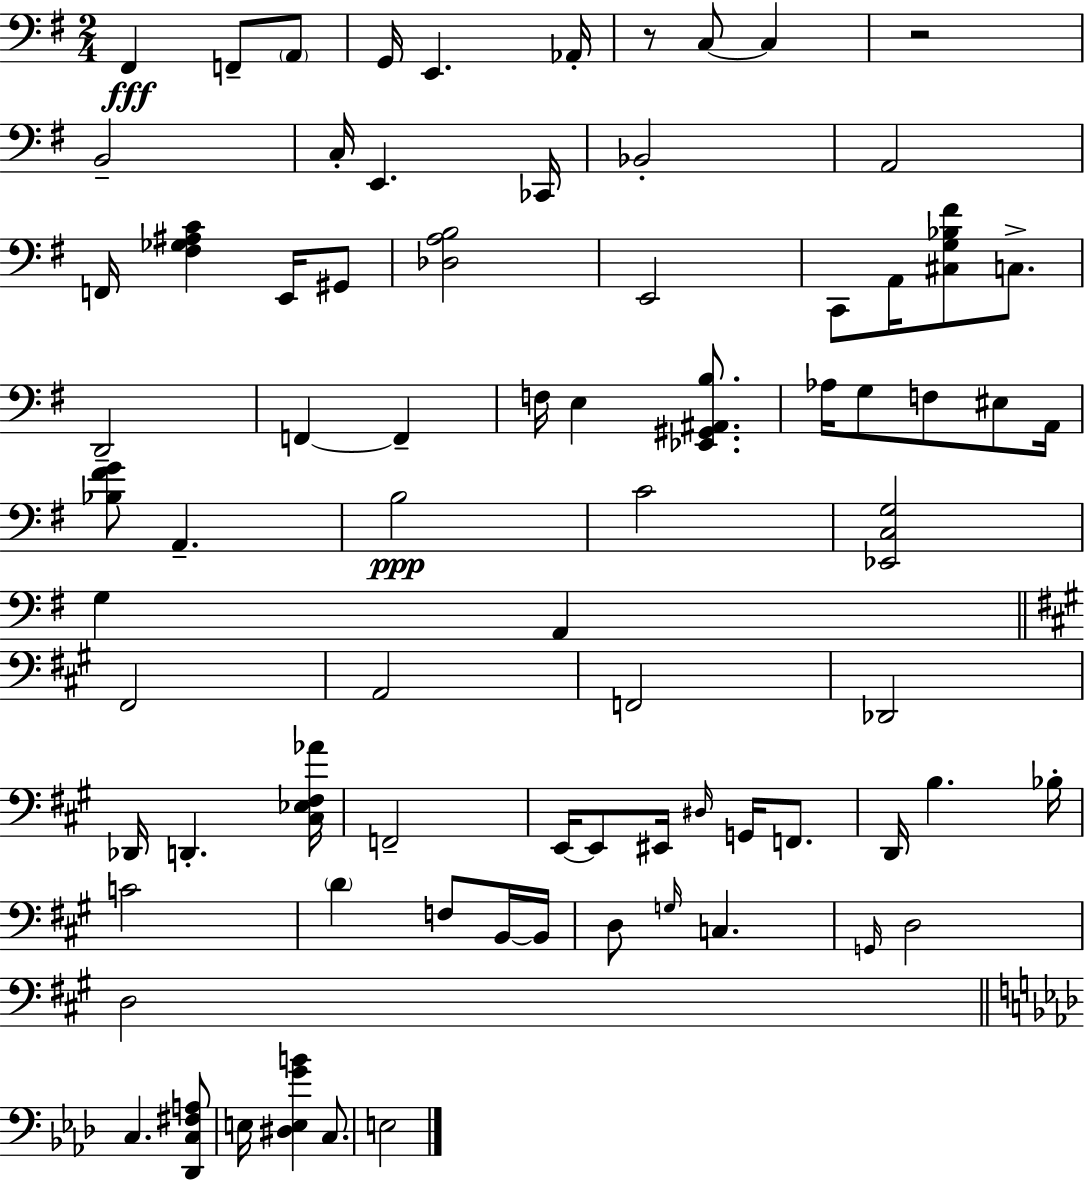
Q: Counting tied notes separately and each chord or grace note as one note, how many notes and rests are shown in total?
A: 78